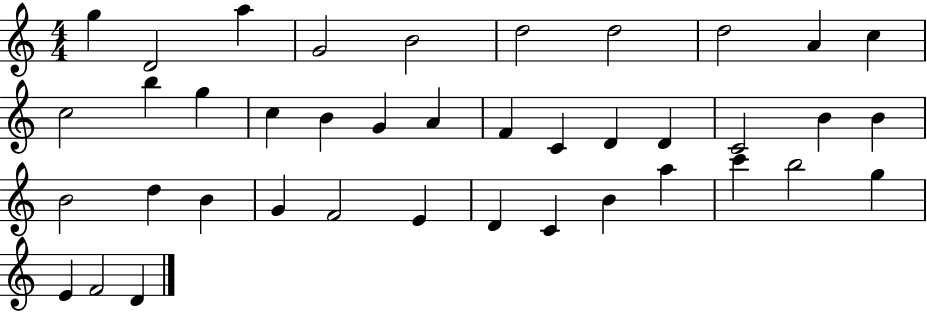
X:1
T:
M:4/4
L:1/8
K:C
g2 D4 a2 | G4 B4 | d4 d4 | d4 A2 c2 |
c4 b2 g2 | c2 B2 G2 A2 | F2 C2 D2 D2 | C4 B2 B2 |
B4 d2 B2 | G2 F4 E2 | D2 C2 B2 a2 | c'2 b4 g2 |
E2 F4 D2 |]